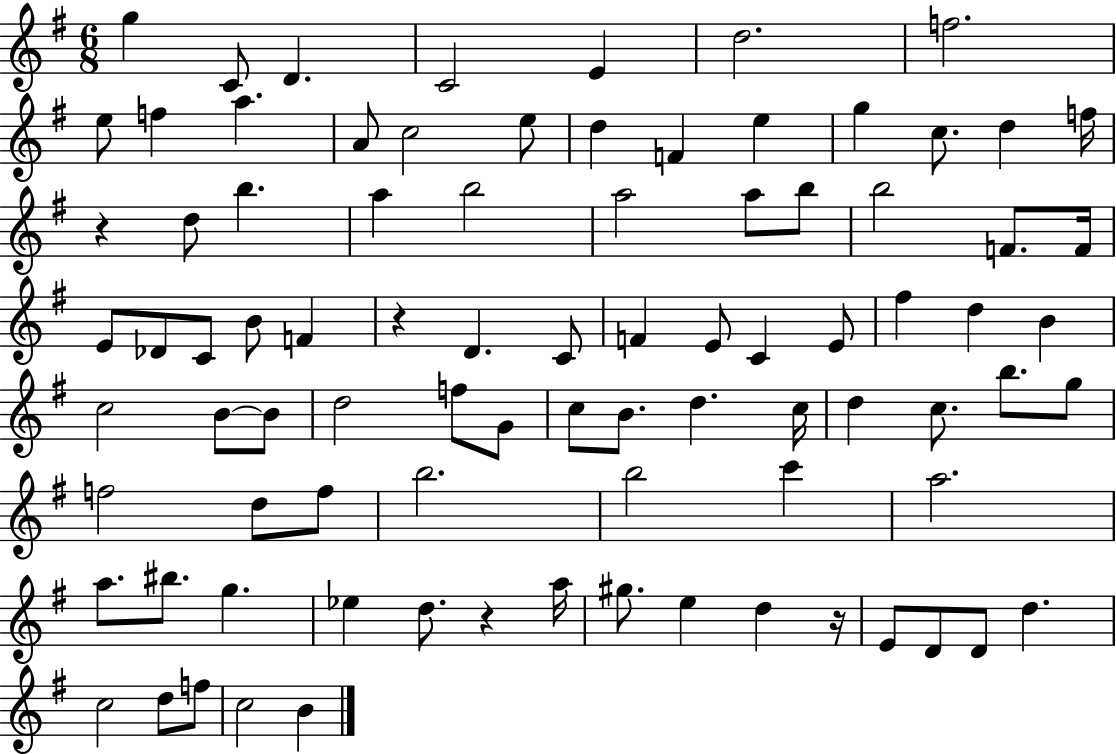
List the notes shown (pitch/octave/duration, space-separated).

G5/q C4/e D4/q. C4/h E4/q D5/h. F5/h. E5/e F5/q A5/q. A4/e C5/h E5/e D5/q F4/q E5/q G5/q C5/e. D5/q F5/s R/q D5/e B5/q. A5/q B5/h A5/h A5/e B5/e B5/h F4/e. F4/s E4/e Db4/e C4/e B4/e F4/q R/q D4/q. C4/e F4/q E4/e C4/q E4/e F#5/q D5/q B4/q C5/h B4/e B4/e D5/h F5/e G4/e C5/e B4/e. D5/q. C5/s D5/q C5/e. B5/e. G5/e F5/h D5/e F5/e B5/h. B5/h C6/q A5/h. A5/e. B#5/e. G5/q. Eb5/q D5/e. R/q A5/s G#5/e. E5/q D5/q R/s E4/e D4/e D4/e D5/q. C5/h D5/e F5/e C5/h B4/q